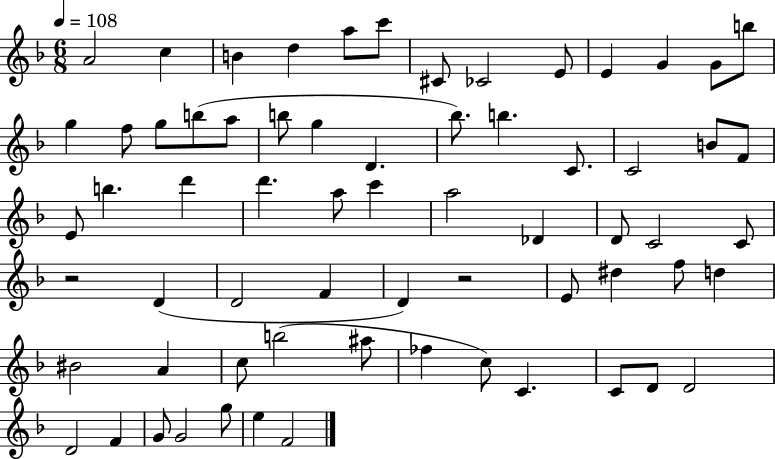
A4/h C5/q B4/q D5/q A5/e C6/e C#4/e Cb4/h E4/e E4/q G4/q G4/e B5/e G5/q F5/e G5/e B5/e A5/e B5/e G5/q D4/q. Bb5/e. B5/q. C4/e. C4/h B4/e F4/e E4/e B5/q. D6/q D6/q. A5/e C6/q A5/h Db4/q D4/e C4/h C4/e R/h D4/q D4/h F4/q D4/q R/h E4/e D#5/q F5/e D5/q B#4/h A4/q C5/e B5/h A#5/e Fb5/q C5/e C4/q. C4/e D4/e D4/h D4/h F4/q G4/e G4/h G5/e E5/q F4/h